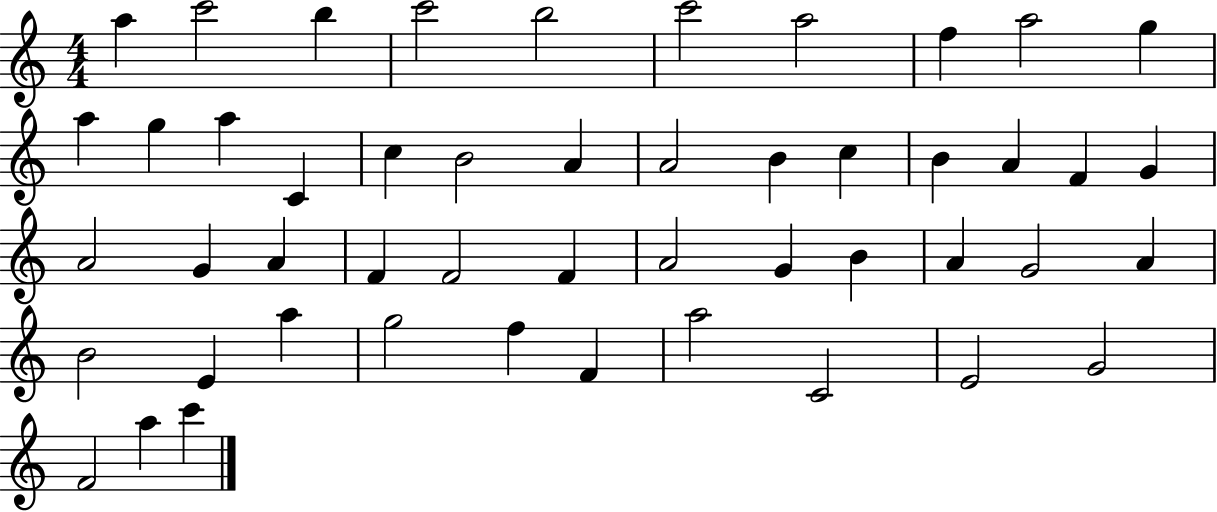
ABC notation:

X:1
T:
M:4/4
L:1/8
K:C
a2 c'4 b2 | c'4 b4 | c'4 a4 | f2 a4 g2 |
a2 g2 a2 C2 | c2 B4 A2 | A4 B2 c2 | B2 A2 F2 G2 |
A4 G2 A2 | F2 F4 F2 | A4 G2 B2 | A2 G4 A2 |
B4 E2 a2 | g4 f2 F2 | a4 C4 | E4 G4 |
F4 a2 c'2 |]